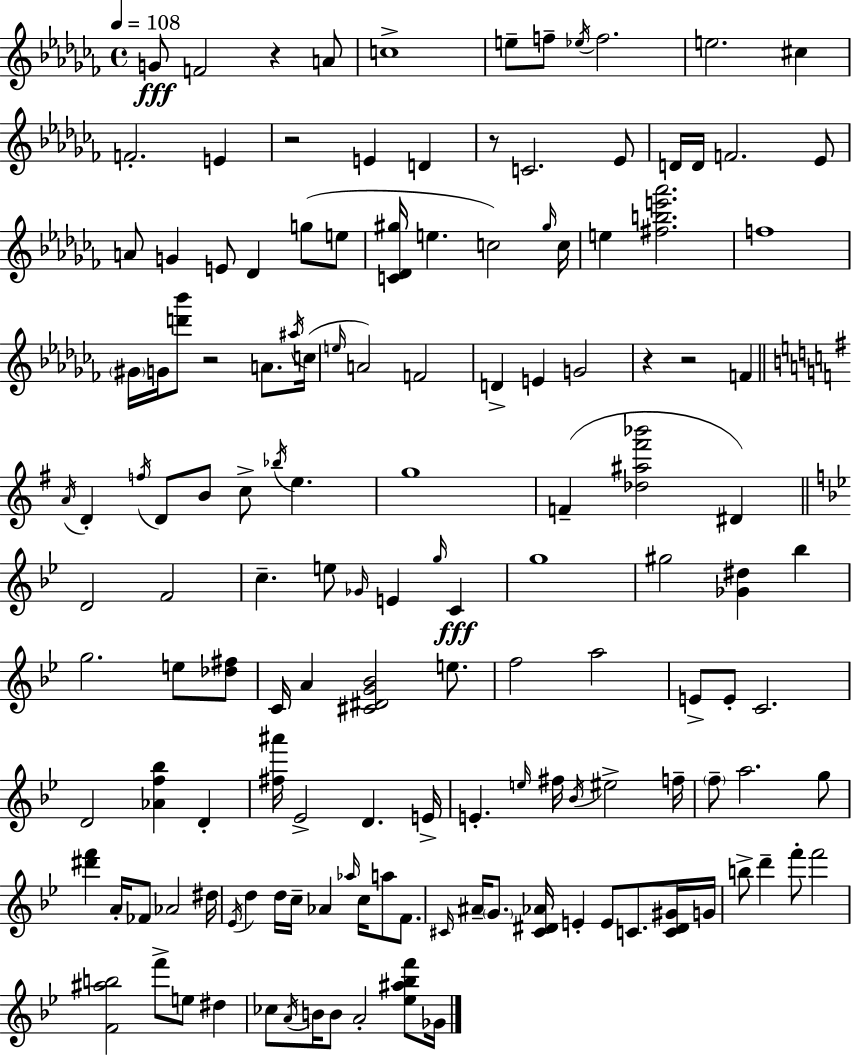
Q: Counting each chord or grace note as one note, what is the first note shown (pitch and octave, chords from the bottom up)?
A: G4